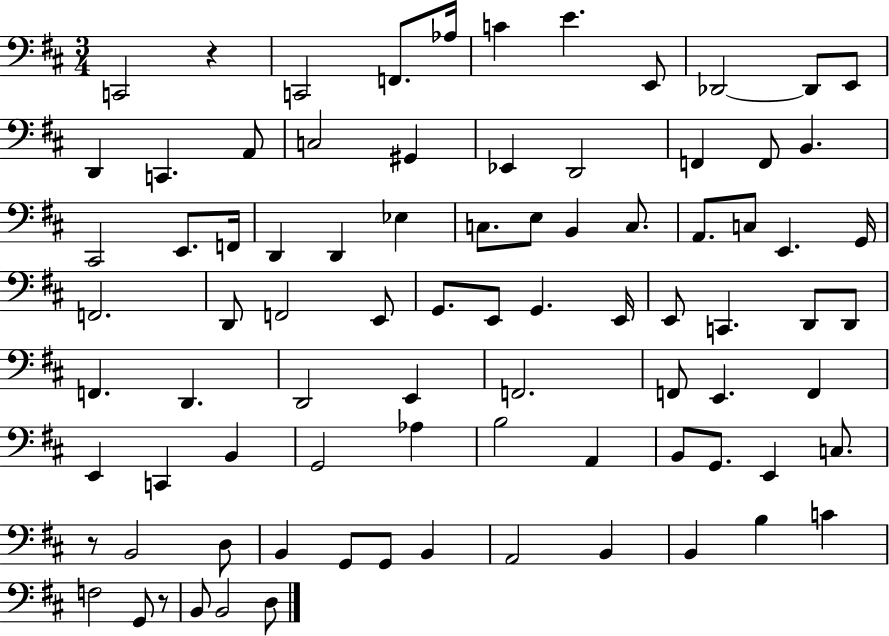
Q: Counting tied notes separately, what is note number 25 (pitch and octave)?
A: D2